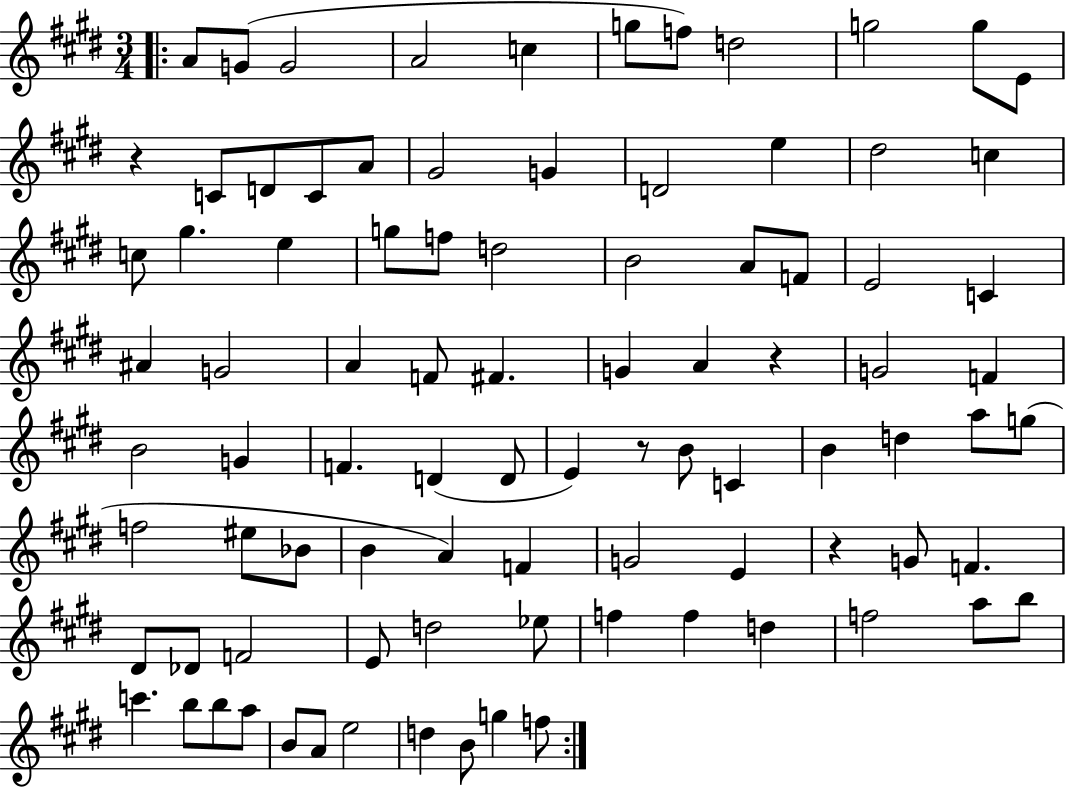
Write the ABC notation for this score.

X:1
T:
M:3/4
L:1/8
K:E
|: A (=G =G4 | A4 =c2 | =g =f) =d4 | =g4 =g E |
z2 =C =D =C A | G4 =G2 | =D4 e2 | d4 =c2 |
=c g3 e2 | =g =f =d4 | B4 A =F | E4 =C2 |
^A2 =G4 | A2 =F ^F3 | =G2 A2 z2 | =G4 =F2 |
B4 =G2 | =F3 (=D2 =D | E2) z B =C2 | B2 =d2 a (=g |
=f4 ^e _B | B2 A2) =F2 | =G4 E2 | z2 =G =F3 |
D _D =F4 | E =d4 _e | =f2 =f2 =d2 | =f4 a b |
=c'3 b b a | B A e4 | =d2 B =g2 =f :|